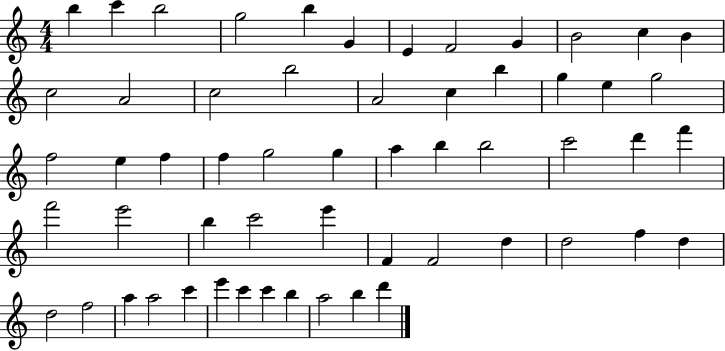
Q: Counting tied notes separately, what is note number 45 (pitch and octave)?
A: D5